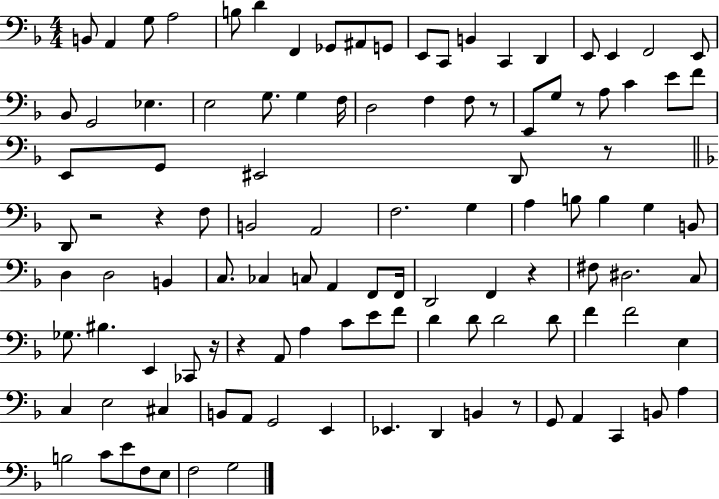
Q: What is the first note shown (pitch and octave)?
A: B2